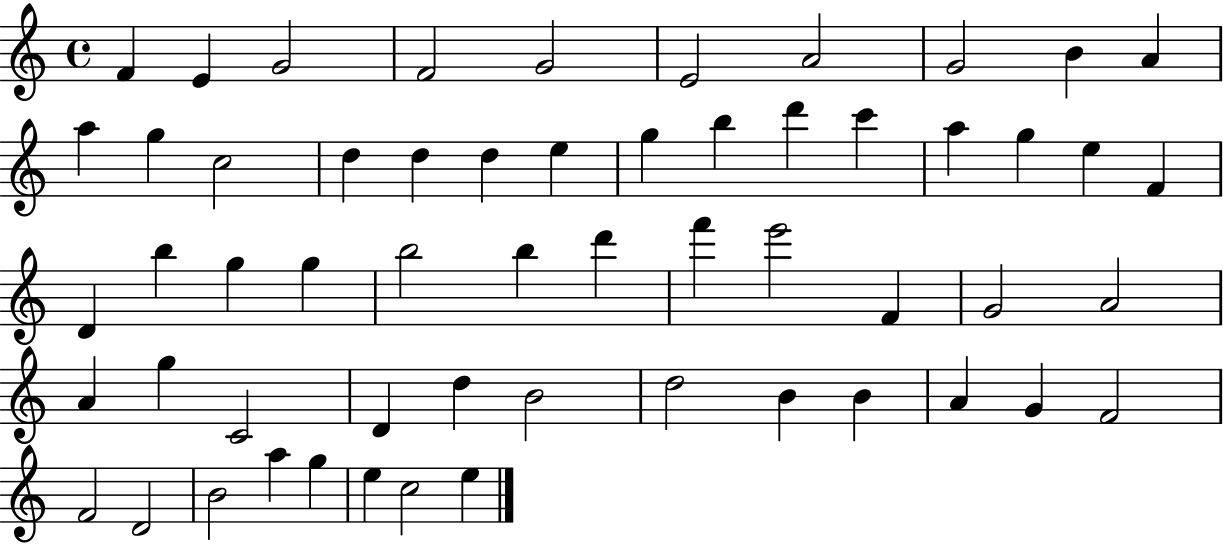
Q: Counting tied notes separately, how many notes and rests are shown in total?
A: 57